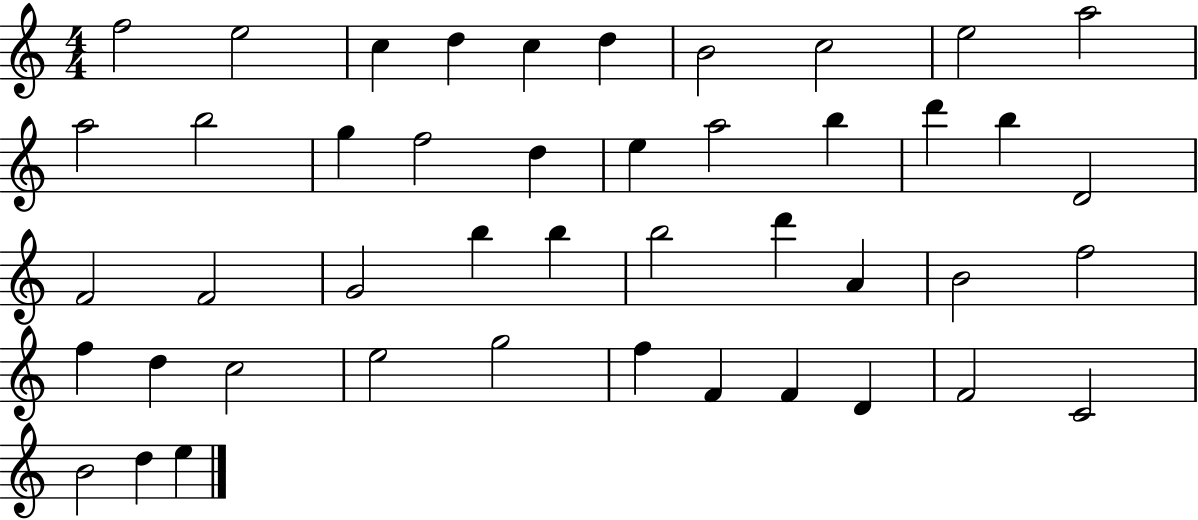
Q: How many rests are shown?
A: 0